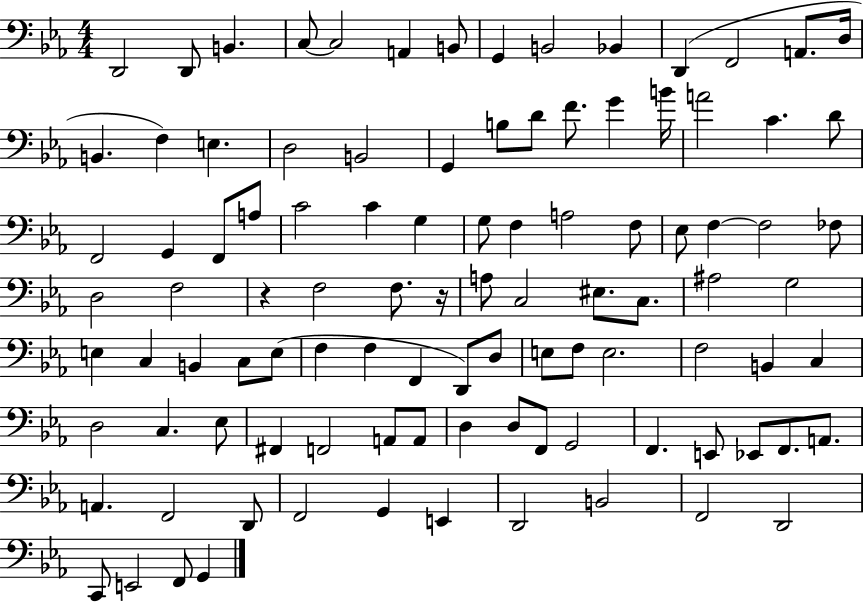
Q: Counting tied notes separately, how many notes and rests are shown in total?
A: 101